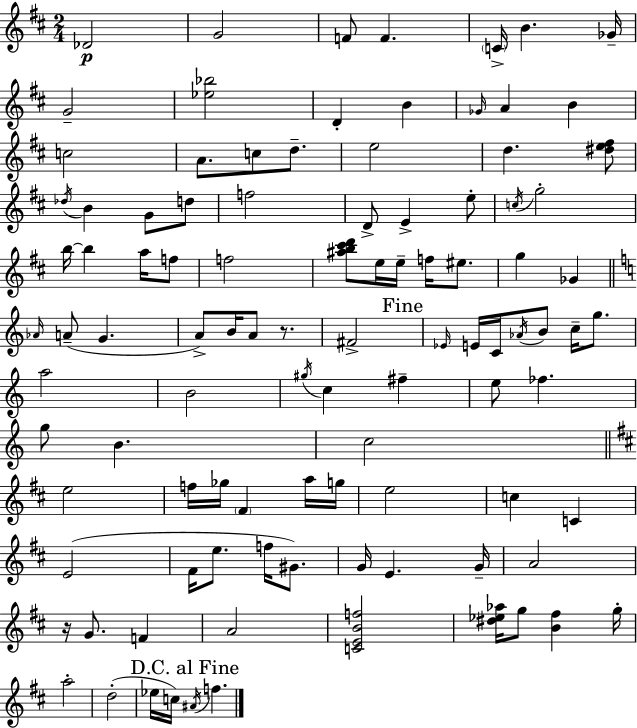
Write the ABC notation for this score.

X:1
T:
M:2/4
L:1/8
K:D
!p!_D4 | G4 | =F =F3 | !accent!=C/2 B3 !tenuto!_G/2 |
!tenuto!G4 | [_e_b]4 | .D2 B2 | {_G/2} A2 B2 |
=c4 | A3/2 =c !tenuto!d3/2 | e4 | d3 [^def] |
{/_d/2} B2 G =d | =f4 | !accent!D !accent!E2 .e | {/=c/2} .g4 |
b/2- b2 a/2 =f | =f4 | [^abc'd'] e/2 !tenuto!e/2 =f/2 ^e3/2 | g2 _G2 ||
K:Am
{_A/2} (!tenuto!=A G3 | !accent!A) B/2 A z3/2 | !accent!^F4 "^Fine"| {_E/2} =E/2 C/2 {/_A/2} B !tenuto!c/2 g3/2 |
a4 | B4 | {/^g/2} c2 !tenuto!^f2 | e _f3 |
g B3 | c4 ||
K:D
e4 | =f/2 _g/2 ^F2 a/2 =g/2 | e4 | =c2 =C2 |
(E4 | F/2 e3/2 =f/2 ^G3/2) | G/2 E3 !tenuto!G/2 | A4 |
z/2 G3/2 =F2 | A4 | [=CEB=f]4 | [^d_e_a]/2 g [Bf]2 .g/2 |
.a4 | (.d4 | _e/2 =c/2) {/^A/2} =f3 "^D.C. al Fine"|]